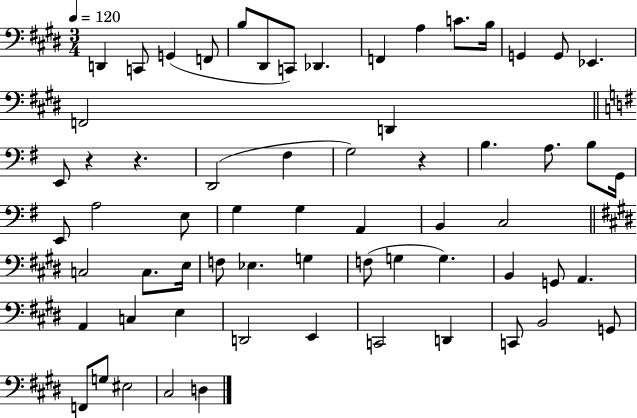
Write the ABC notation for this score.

X:1
T:
M:3/4
L:1/8
Q:1/4=120
K:E clef=bass
=D,,2 =C,, (=G,,2 =F,, | B, D,, =C,,) _D,,3 | =F,,2 A,2 =C3/2 B,/2 | =G,,2 =G,, _E,,3 |
=F,,4 =D,,2 ||
K:G clef=bass
E,, z2 z3 | (D,,4 F,2 | G,4) z2 | B,3 A,3/2 B, G,,/2 |
E,, A,4 E, | G,2 G,2 A,,2 | B,,2 C,4 ||
K:E clef=bass
=C,4 =C,3/2 E,/2 | =F, _E,3 =G,2 | (=F, =G,2 =G,3) | B,,2 =G,, A,,3 |
A,,2 =C,2 E,2 | =D,,4 E,,2 | =C,,4 =D,,2 | =C,, B,,4 =G,, |
=F,, =G, ^E,4 | C,4 =D,2 |]